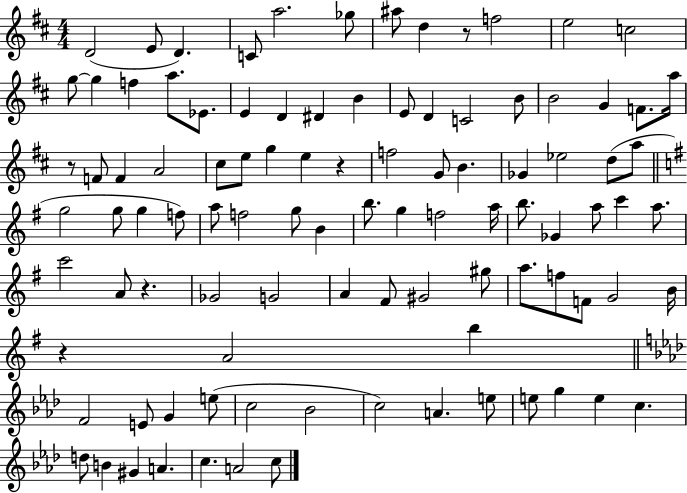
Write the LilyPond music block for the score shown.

{
  \clef treble
  \numericTimeSignature
  \time 4/4
  \key d \major
  d'2( e'8 d'4.) | c'8 a''2. ges''8 | ais''8 d''4 r8 f''2 | e''2 c''2 | \break g''8~ g''4 f''4 a''8. ees'8. | e'4 d'4 dis'4 b'4 | e'8 d'4 c'2 b'8 | b'2 g'4 f'8. a''16 | \break r8 f'8 f'4 a'2 | cis''8 e''8 g''4 e''4 r4 | f''2 g'8 b'4. | ges'4 ees''2 d''8( a''8 | \break \bar "||" \break \key e \minor g''2 g''8 g''4 f''8) | a''8 f''2 g''8 b'4 | b''8. g''4 f''2 a''16 | b''8. ges'4 a''8 c'''4 a''8. | \break c'''2 a'8 r4. | ges'2 g'2 | a'4 fis'8 gis'2 gis''8 | a''8. f''8 f'8 g'2 b'16 | \break r4 a'2 b''4 | \bar "||" \break \key aes \major f'2 e'8 g'4 e''8( | c''2 bes'2 | c''2) a'4. e''8 | e''8 g''4 e''4 c''4. | \break d''8 b'4 gis'4 a'4. | c''4. a'2 c''8 | \bar "|."
}